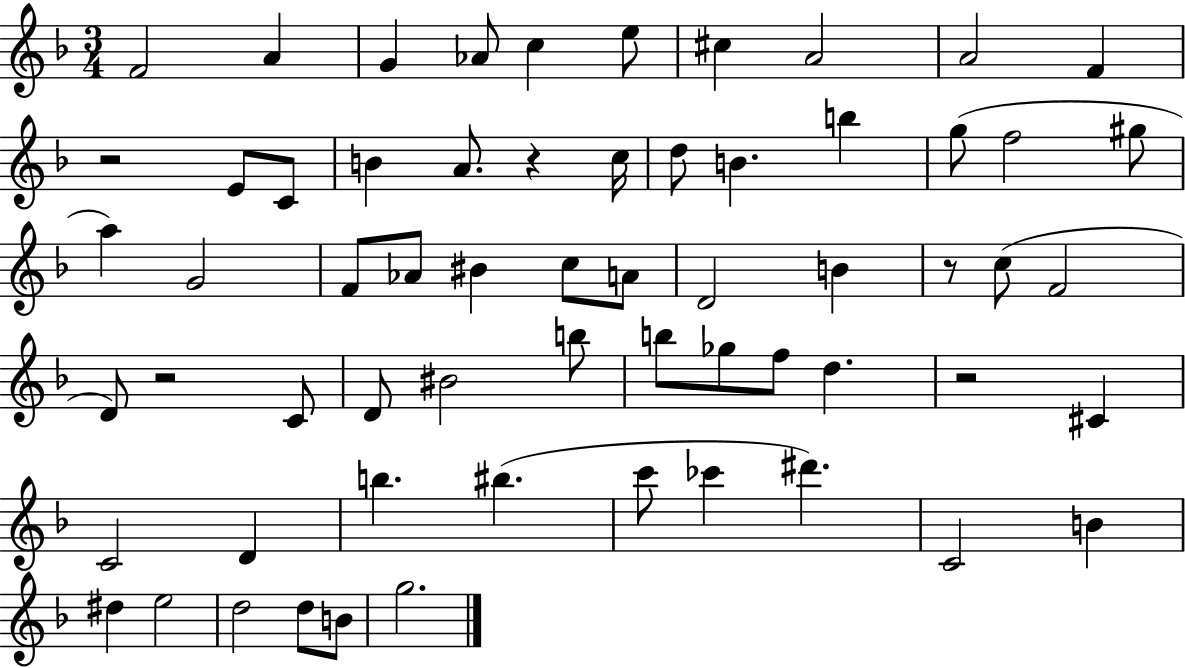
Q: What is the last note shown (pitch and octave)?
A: G5